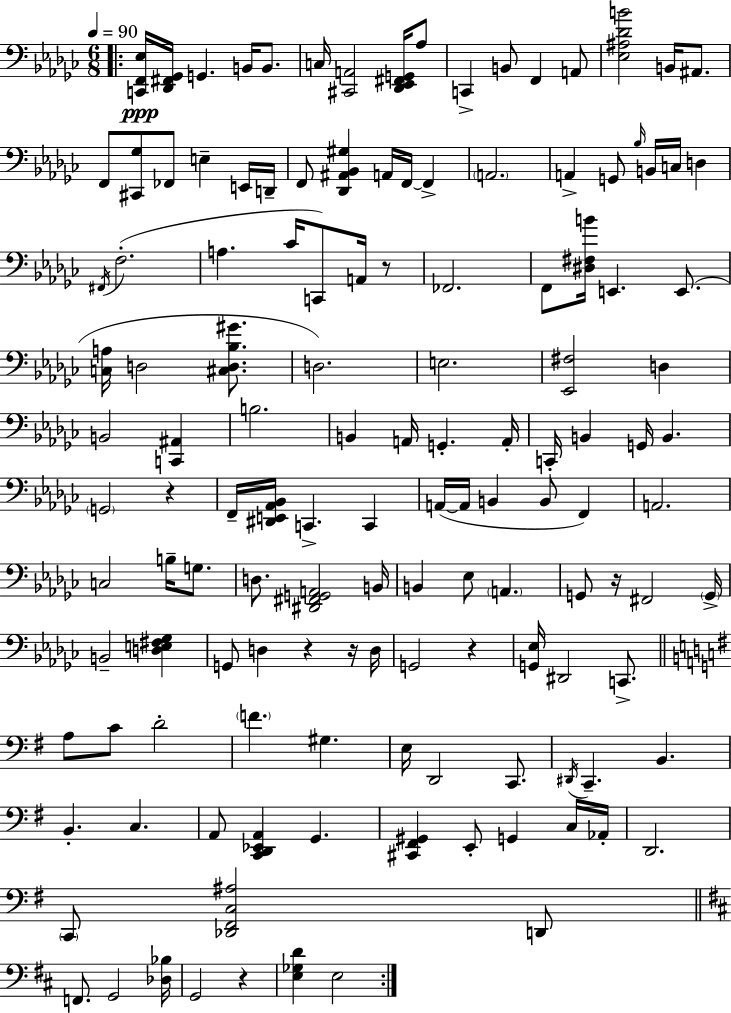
{
  \clef bass
  \numericTimeSignature
  \time 6/8
  \key ees \minor
  \tempo 4 = 90
  \repeat volta 2 { \bar ".|:" <c, f, ees>16\ppp <des, fis, ges,>16 g,4. b,16 b,8. | c16 <cis, a,>2 <des, ees, fis, g,>16 aes8 | c,4-> b,8 f,4 a,8 | <ees ais des' b'>2 b,16 ais,8. | \break f,8 <cis, ges>8 fes,8 e4-- e,16 d,16-- | f,8 <des, ais, bes, gis>4 a,16 f,16~ f,4-> | \parenthesize a,2. | a,4-> g,8 \grace { bes16 } b,16 c16 d4 | \break \acciaccatura { fis,16 }( f2.-. | a4. ces'16 c,8) a,16 r8 | fes,2. | f,8 <dis fis b'>16 e,4. e,8.( | \break <c a>16 d2 <cis d bes gis'>8. | d2.) | e2. | <ees, fis>2 d4 | \break b,2 <c, ais,>4 | b2. | b,4 a,16 g,4.-. a,16-. | c,16-. b,4 g,16 b,4. | \break \parenthesize g,2 r4 | f,16-- <dis, e, aes, bes,>16 c,4.-> c,4 | a,16~( a,16 b,4 b,8 f,4) | a,2. | \break c2 b16-- g8. | d8. <dis, fis, g, a,>2 b,16 | b,4 ees8 \parenthesize a,4. | g,8 r16 fis,2 \parenthesize g,16-> | \break b,2-- <d e fis ges>4 | g,8 d4 r4 r16 d16 | g,2 r4 | <g, ees>16 dis,2 c,8.-> | \break \bar "||" \break \key e \minor a8 c'8 d'2-. | \parenthesize f'4. gis4. | e16 d,2 c,8. | \acciaccatura { dis,16 } c,4.-- b,4. | \break b,4.-. c4. | a,8 <c, d, ees, a,>4 g,4. | <cis, fis, gis,>4 e,8-. g,4 c16 aes,16-. | d,2. | \break \parenthesize c,8 <des, fis, c ais>2 d,8 | \bar "||" \break \key b \minor f,8. g,2 <des bes>16 | g,2 r4 | <e ges d'>4 e2 | }
}